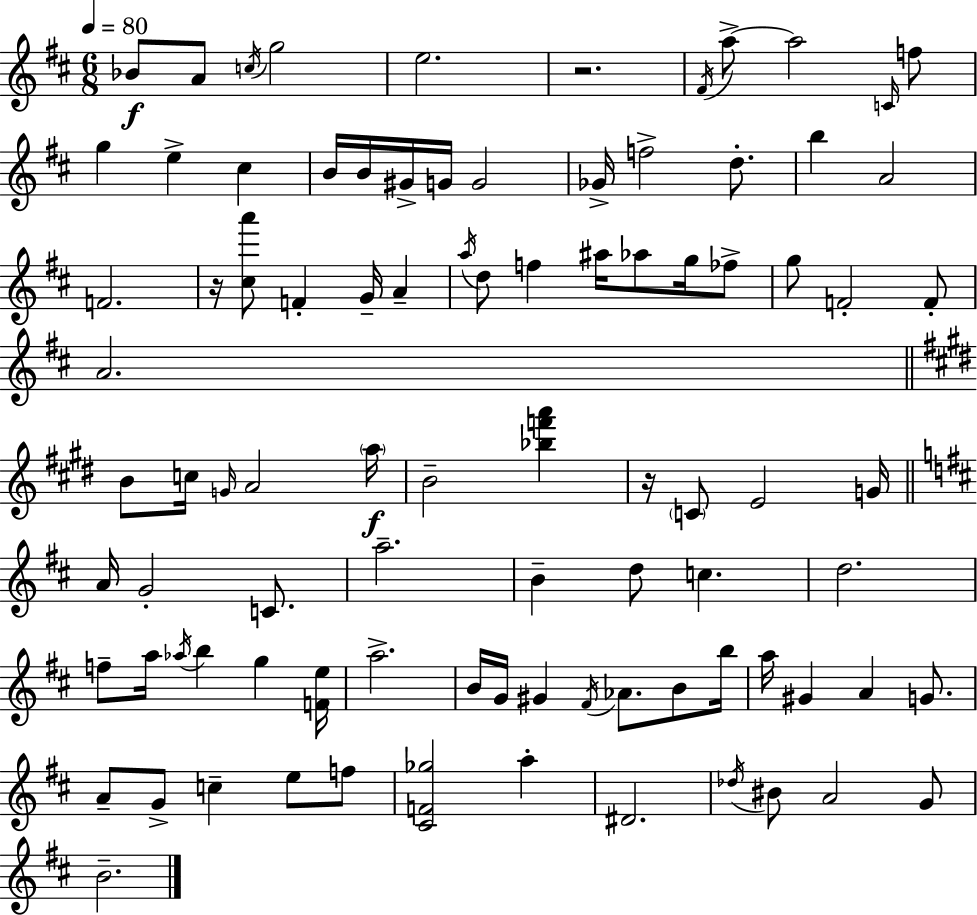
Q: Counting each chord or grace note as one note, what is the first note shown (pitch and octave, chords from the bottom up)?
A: Bb4